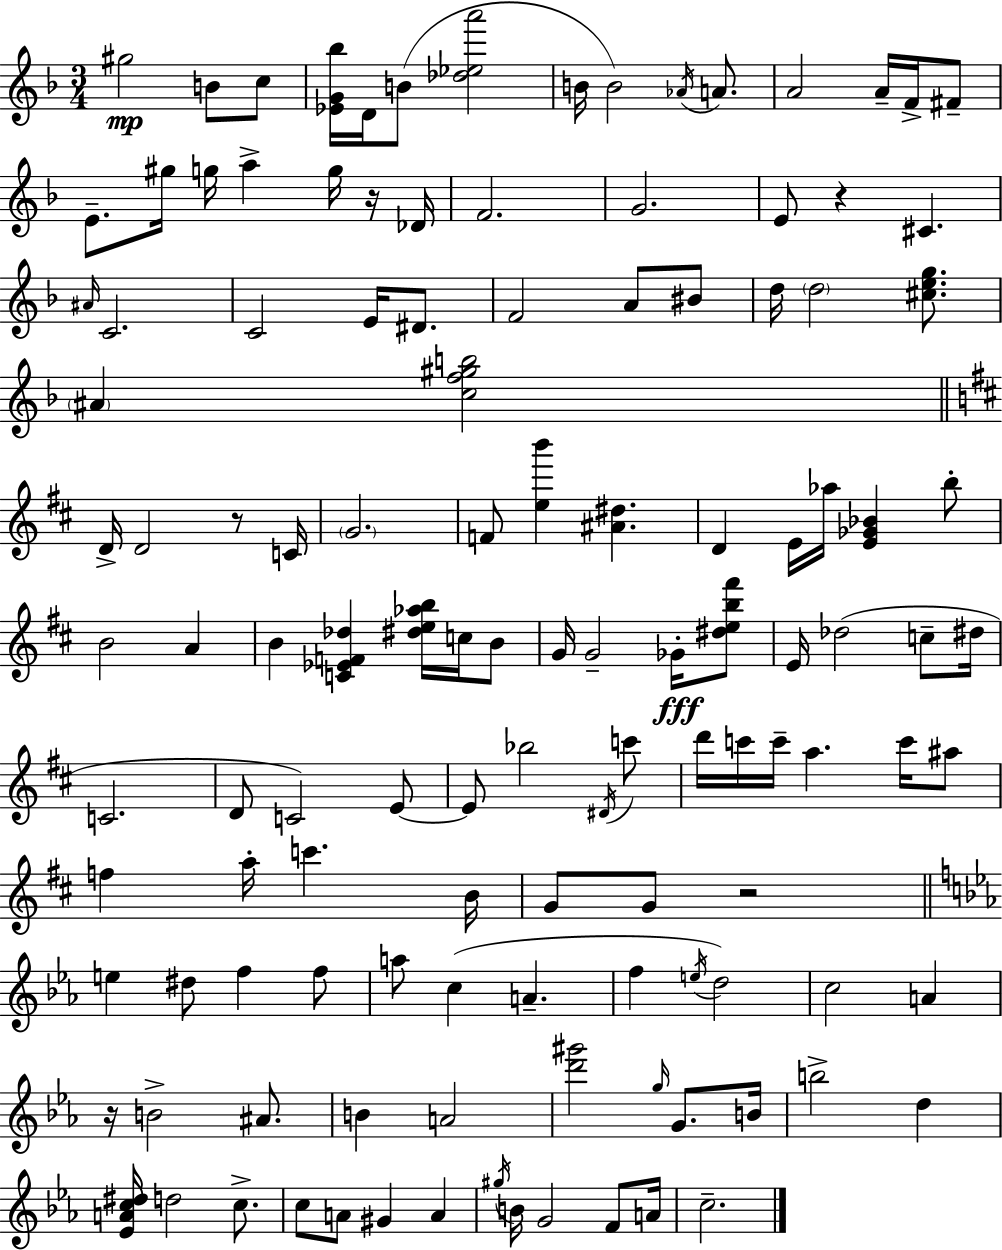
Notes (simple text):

G#5/h B4/e C5/e [Eb4,G4,Bb5]/s D4/s B4/e [Db5,Eb5,A6]/h B4/s B4/h {Ab4/s} A4/e. A4/h A4/s F4/s F#4/e E4/e. G#5/s G5/s A5/q G5/s R/s Db4/s F4/h. G4/h. E4/e R/q C#4/q. {A#4/s} C4/h. C4/h E4/s D#4/e. F4/h A4/e B#4/e D5/s D5/h [C#5,E5,G5]/e. A#4/q [C5,F5,G#5,B5]/h D4/s D4/h R/e C4/s G4/h. F4/e [E5,B6]/q [A#4,D#5]/q. D4/q E4/s Ab5/s [E4,Gb4,Bb4]/q B5/e B4/h A4/q B4/q [C4,Eb4,F4,Db5]/q [D#5,E5,Ab5,B5]/s C5/s B4/e G4/s G4/h Gb4/s [D#5,E5,B5,F#6]/e E4/s Db5/h C5/e D#5/s C4/h. D4/e C4/h E4/e E4/e Bb5/h {D#4/s} C6/e D6/s C6/s C6/s A5/q. C6/s A#5/e F5/q A5/s C6/q. B4/s G4/e G4/e R/h E5/q D#5/e F5/q F5/e A5/e C5/q A4/q. F5/q {E5/s} D5/h C5/h A4/q R/s B4/h A#4/e. B4/q A4/h [D6,G#6]/h {G5/s} G4/e. B4/s B5/h D5/q [Eb4,A4,C5,D#5]/s D5/h C5/e. C5/e A4/e G#4/q A4/q {G#5/s} B4/s G4/h F4/e A4/s C5/h.